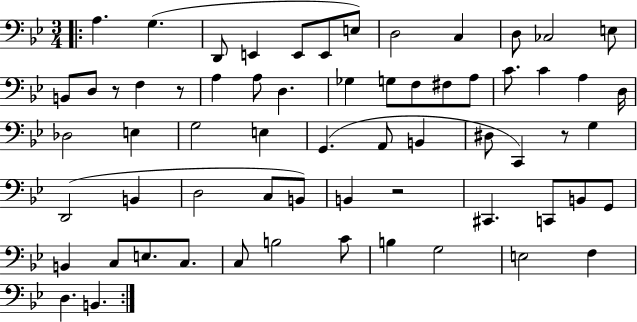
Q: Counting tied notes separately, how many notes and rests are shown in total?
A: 64